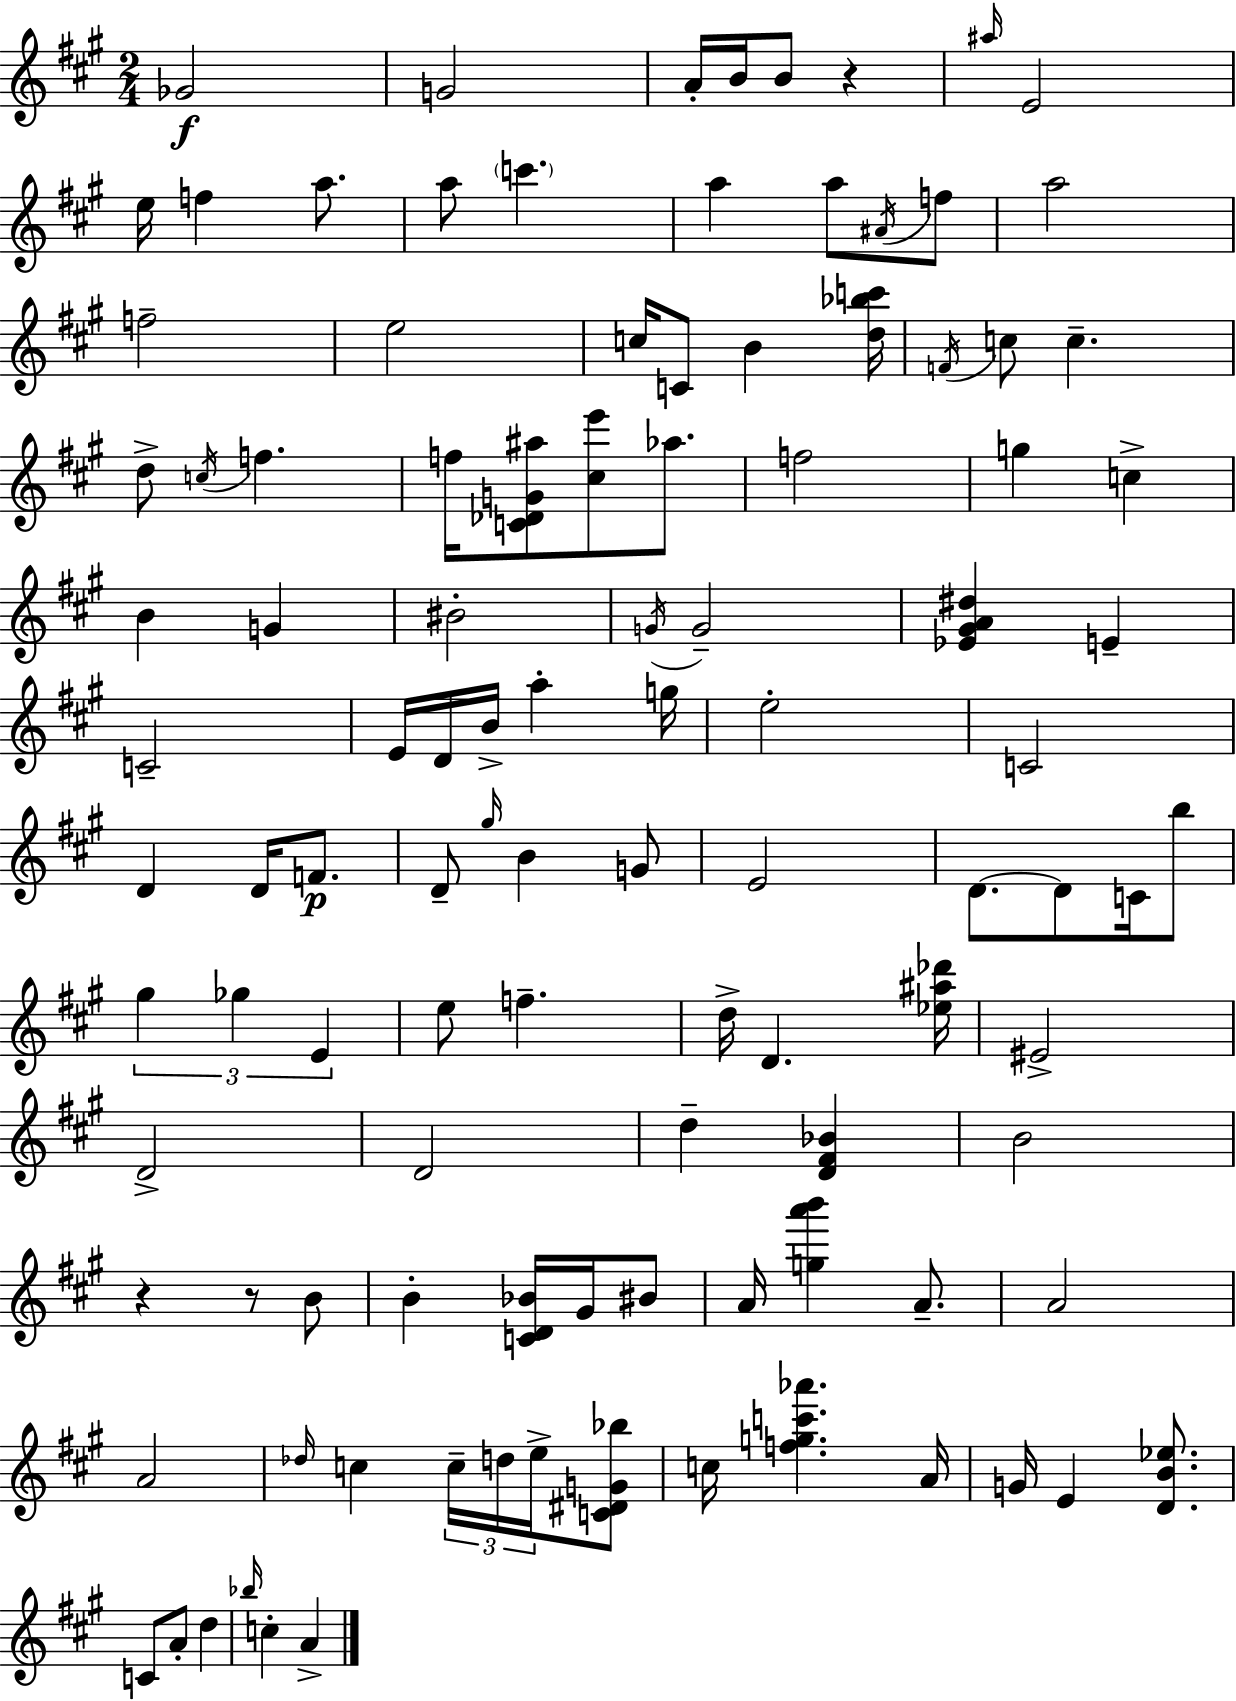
Gb4/h G4/h A4/s B4/s B4/e R/q {A#5/s} E4/h E5/s F5/q A5/e. A5/e C6/q. A5/q A5/e {A#4/s} F5/e A5/h F5/h E5/h C5/s C4/e B4/q [D5,Bb5,C6]/s {F4/s} C5/e C5/q. D5/e {C5/s} F5/q. F5/s [C4,Db4,G4,A#5]/e [C#5,E6]/e Ab5/e. F5/h G5/q C5/q B4/q G4/q B#4/h {G4/s} G4/h [Eb4,G#4,A4,D#5]/q E4/q C4/h E4/s D4/s B4/s A5/q G5/s E5/h C4/h D4/q D4/s F4/e. D4/e {G#5/s} B4/q G4/e E4/h D4/e. D4/e C4/s B5/e 3(G#5/q Gb5/q E4/q) E5/e F5/q. D5/s D4/q. [Eb5,A#5,Db6]/s E#4/h D4/h D4/h D5/q [D4,F#4,Bb4]/q B4/h R/q R/e B4/e B4/q [C4,D4,Bb4]/s G#4/s B#4/e A4/s [G5,A6,B6]/q A4/e. A4/h A4/h {Db5/s} C5/q 3(C5/s D5/s E5/s) [C4,D#4,G4,Bb5]/e C5/s [F5,G5,C6,Ab6]/q. A4/s G4/s E4/q [D4,B4,Eb5]/e. C4/e A4/e D5/q {Bb5/s} C5/q A4/q